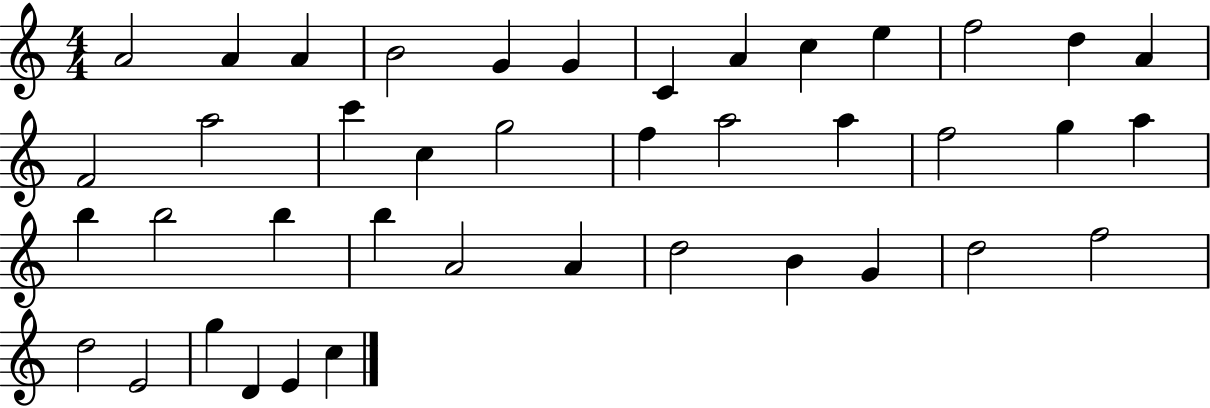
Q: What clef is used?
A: treble